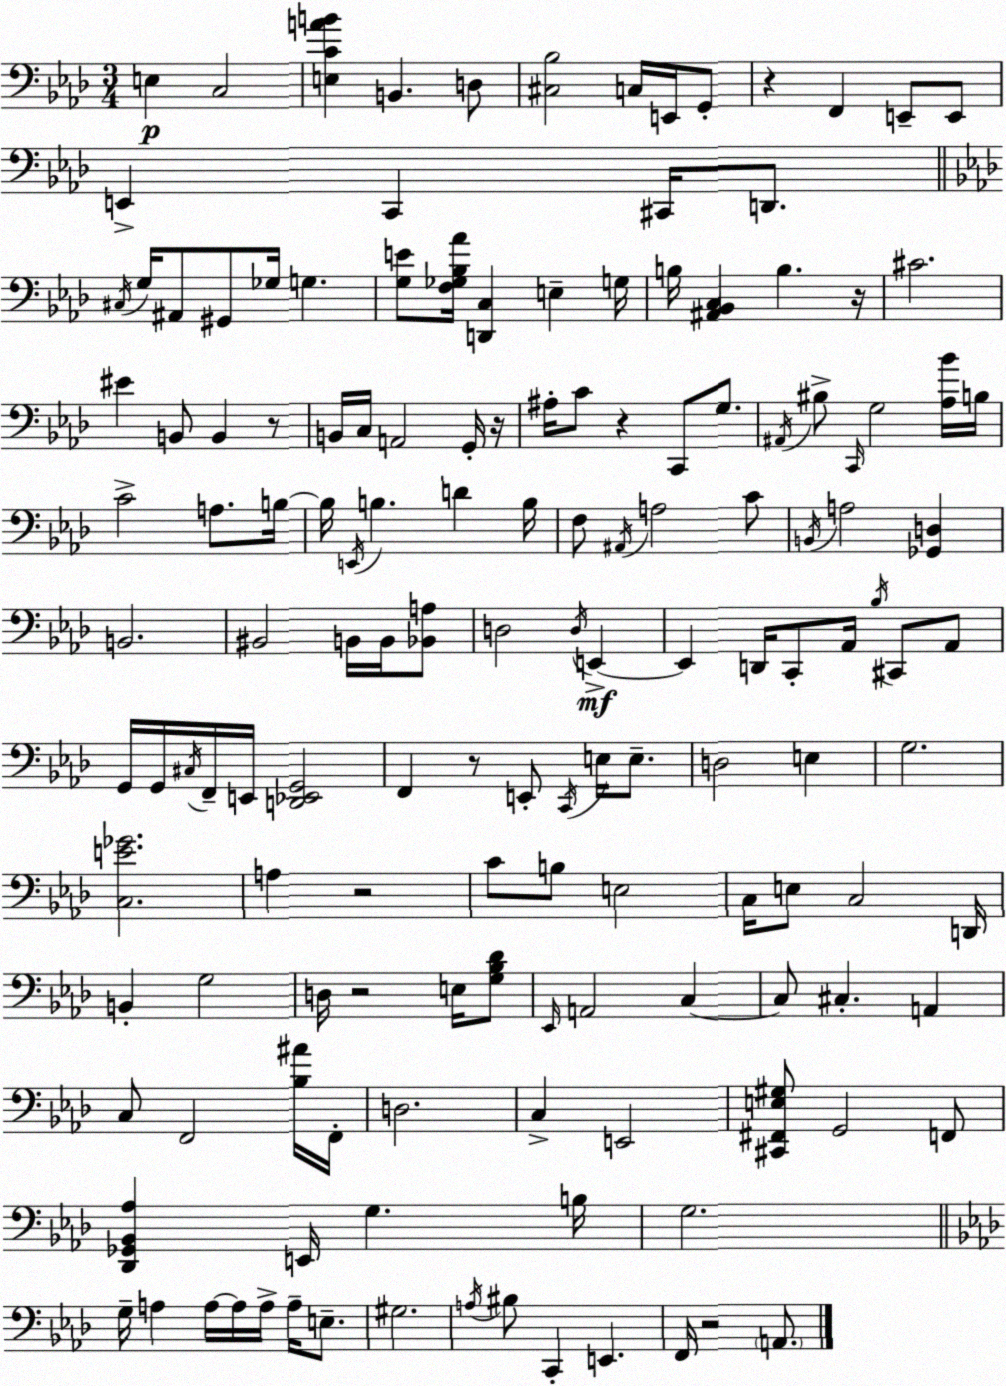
X:1
T:
M:3/4
L:1/8
K:Fm clef=bass
!p!=E,2 C,4 | [=E,C=A=B]2 =B,,3 =D, | [^C,B,]4 =C,/2 =E,,/2 .G,, | z2 F,,2 !tenuto!=E,, =E,, |
!accent!=E,,2 C,,2 ^C,,/2 =D,,3/2 ||
K:Ab clef=bass
{/^C,/2} G,/2 ^A,, ^G,, _G,/2 =G,3 | [G,=E] [F,_G,B,A]/2 [=D,,C,]2 !tenuto!=E,2 =G,/2 | =B,/2 [^A,,_B,,C,]2 =B,3 z/2 | ^C6 |
^E2 =B,, =B,,2 z | =B,,/2 C,/2 =A,,4 .G,,/2 z/2 | .^A,/2 C z2 C,, G,3/2 | {/^A,,/2} !accent!^B, {C,,/2} G,4 [_A,_B]/2 =B,/2 |
!accent!C4 =A,3/2 =B,/2- | =B,/2 {/=E,,/2} =B,3 =D2 =B,/2 | F, {/^A,,/2} =A,4 C | {/=B,,/2} =A,4 [_G,,=D,]2 |
=B,,6 | ^B,,4 =B,,/2 =B,,/2 [_B,,=A,] | =D,4 {/=D,/2} !mf!!accent!=E,,2- | =E,,2 =D,,/2 .C,, A,,/2 {/B,/2} ^C,, A,, |
G,,/2 G,,/2 {/^C,/2} !tenuto!F,,/2 =E,,/2 [=D,,_E,,G,,]4 | F,,2 z .=E,, {/C,,/2} =E,/2 !tenuto!=E,3/2 | =D,4 =E,2 | G,6 |
[C,=E_G]6 | =A,2 z4 | C =B, =E,4 | C,/2 =E, C,4 =D,,/2 |
.=B,,2 G,4 | =D,/2 z4 =E,/2 [G,B,_D] | {E,,/2} =A,,4 C,2- | C, .^C,3 =A,,2 |
C, F,,4 [B,^A]/2 .F,,/2 | =D,6 | !accent!C,2 =E,,4 | [^C,,^F,,=E,^G,] =G,,4 =F,, |
[D,,_G,,B,,A,]2 =E,,/2 =G,3 =B,/2 | G,6 ||
K:Fm clef=bass
!tenuto!G,/2 =A,2 =A,/2- =A,/2 !accent!=A,/2 !tenuto!=A,/2 !tenuto!=E,3/2 | ^G,6 | {/=A,/2} ^B, .C,,2 =E,,3 | F,,/2 z4 =A,,3/2 |]